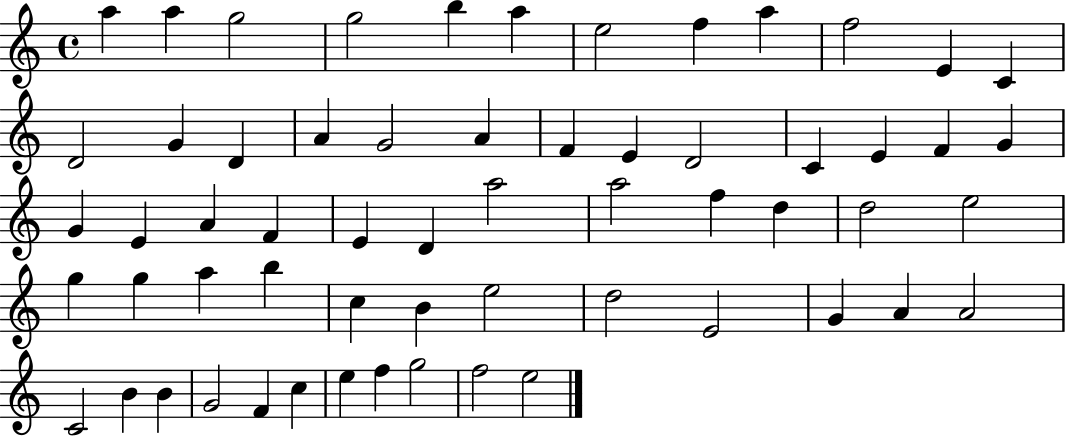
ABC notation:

X:1
T:
M:C
L:1/8
K:C
a2 a2 g4 | g4 b2 a2 | e4 f2 a2 | f4 E2 C2 |
D4 G2 D2 | A2 G4 A2 | F2 E2 D4 | C2 E2 F2 G2 |
G2 E2 A2 F2 | E2 D2 a4 | a4 f2 d2 | d4 e4 |
g2 g2 a2 b2 | c2 B2 e4 | d4 E4 | G2 A2 A4 |
C4 B2 B2 | G4 F2 c2 | e2 f2 g4 | f4 e4 |]